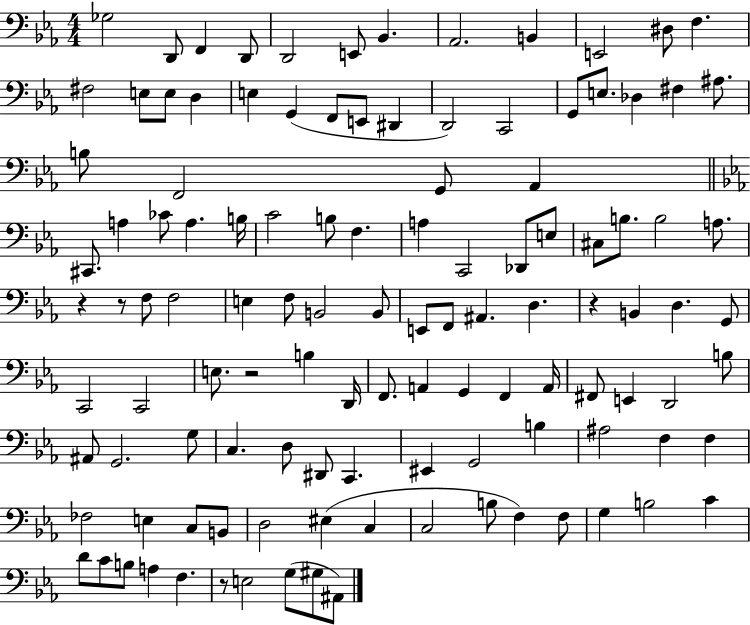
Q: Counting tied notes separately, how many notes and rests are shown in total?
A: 116